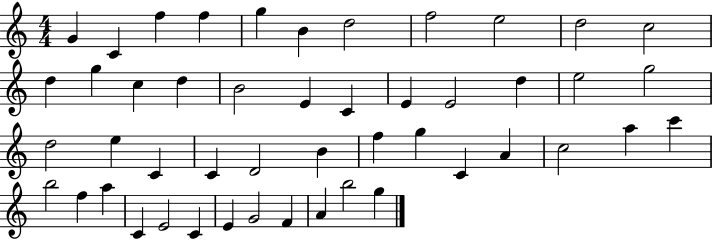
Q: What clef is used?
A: treble